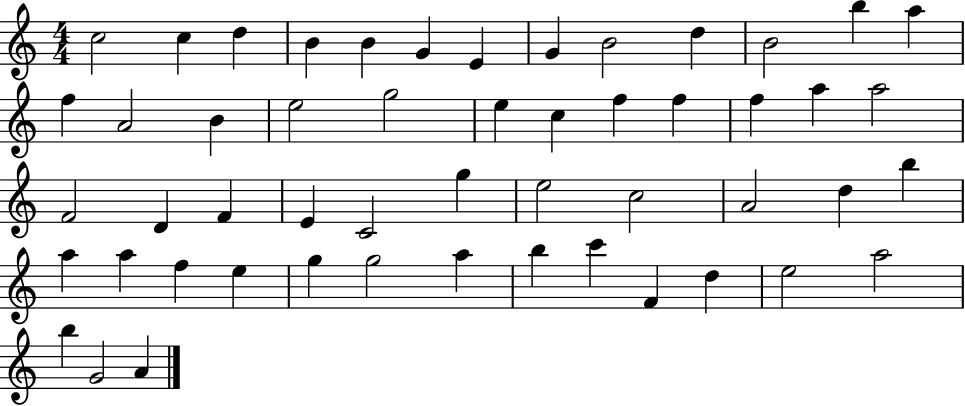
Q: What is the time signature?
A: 4/4